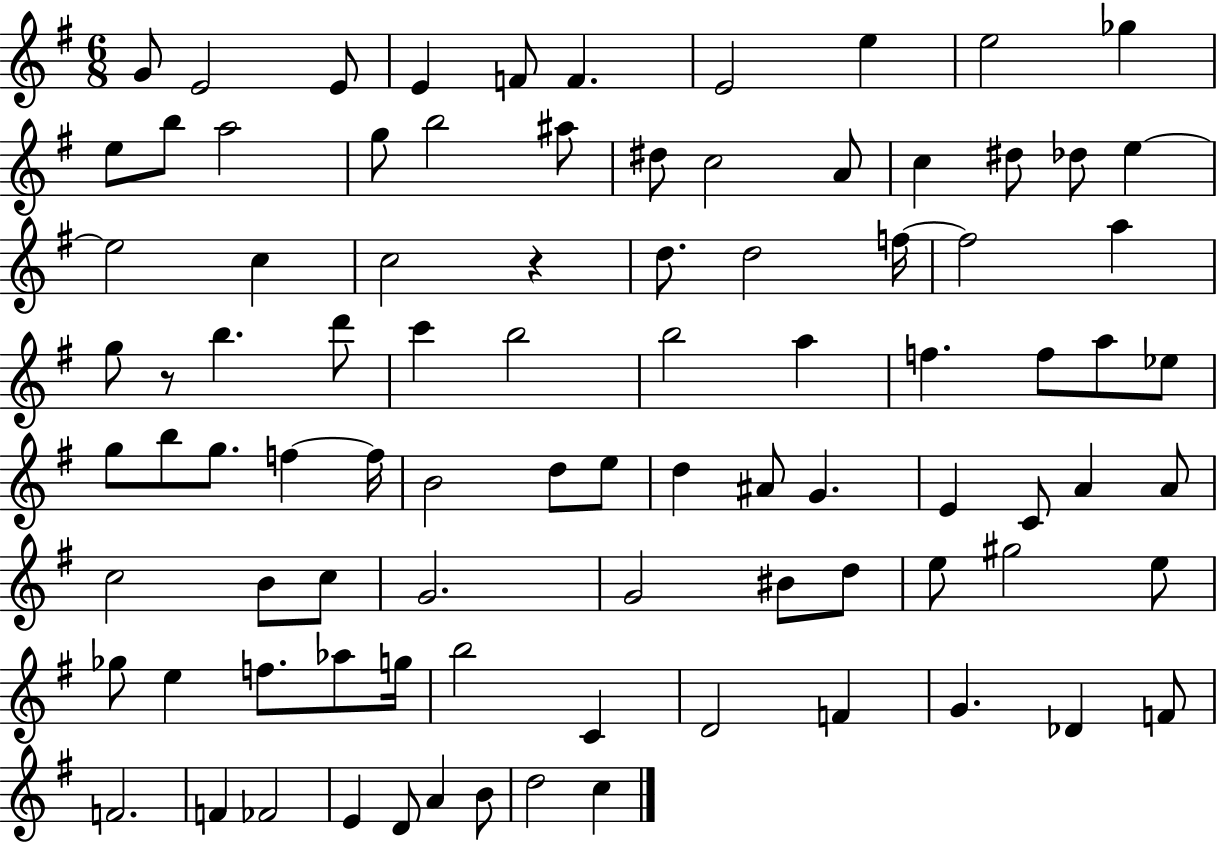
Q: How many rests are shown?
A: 2